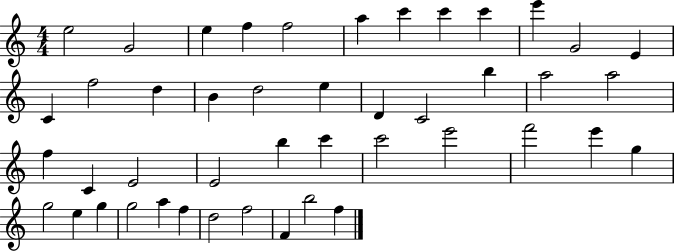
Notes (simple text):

E5/h G4/h E5/q F5/q F5/h A5/q C6/q C6/q C6/q E6/q G4/h E4/q C4/q F5/h D5/q B4/q D5/h E5/q D4/q C4/h B5/q A5/h A5/h F5/q C4/q E4/h E4/h B5/q C6/q C6/h E6/h F6/h E6/q G5/q G5/h E5/q G5/q G5/h A5/q F5/q D5/h F5/h F4/q B5/h F5/q